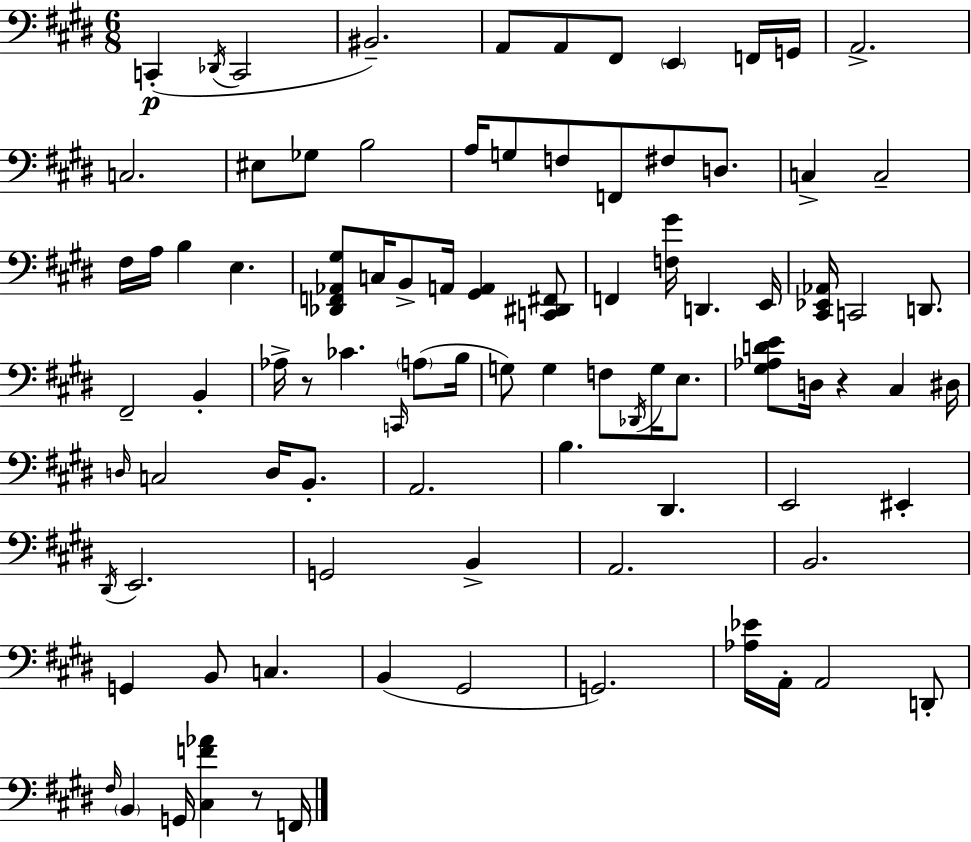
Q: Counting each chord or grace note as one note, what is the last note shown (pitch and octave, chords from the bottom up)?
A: F2